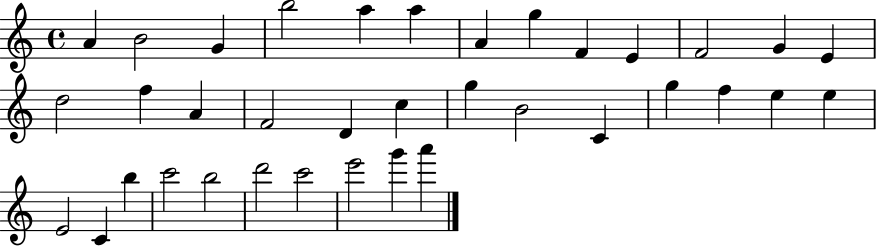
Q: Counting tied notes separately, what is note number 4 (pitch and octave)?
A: B5